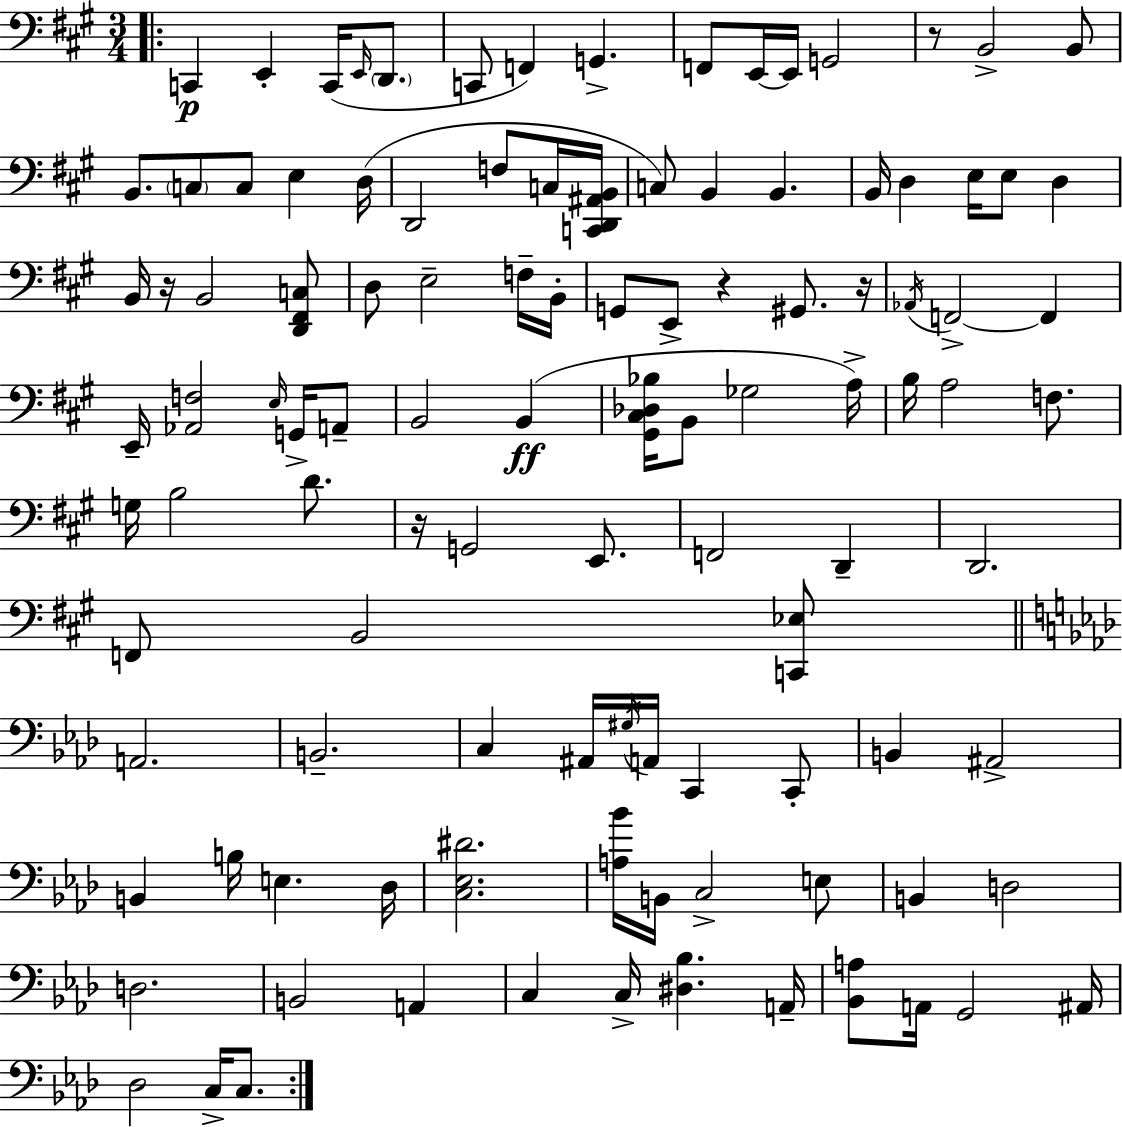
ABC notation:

X:1
T:
M:3/4
L:1/8
K:A clef=bass
|: !p!=C,,2 .E,,2 (=C,,/2 {E,,/2} D,,3/2 | =C,, =F,,2) !accent!=G,,3 | =F,, E,,/2- E,,/2 =G,,4 | z !accent!B,,4 B,, |
B,,3/2 =C, =C, E,2 (D,/2 | D,,4 =F, =C,/2 [=C,,D,,^A,,B,,]/2 | =C,) B,,2 B,,3 | B,,/2 D,2 E,/2 E, D,2 |
B,,/2 z/2 B,,4 [D,,F,,=C,] | D, !tenuto!E,4 !tenuto!=F,/2 .B,,/2 | =G,, !accent!E,, z2 ^G,,3/2 z/2 | {/_A,,/2} !accent!=F,,4- =F,,2 |
!tenuto!E,,/2 [_A,,=F,]4 {E,/2} !accent!=G,,/2 !tenuto!=A,, | B,,4 (!ff!B,,2 | [G,,C,_D,_B,]/2 =B,, _G,4 !accent!A,/2) | B,/2 A,4 =F,3/2 |
=G,/2 B,4 D3/2 | z/2 =G,,4 E,,3/2 | =F,,4 !tenuto!D,,2 | D,,6 |
=F,, B,,4 [=C,,_E,] ||
K:Ab clef=bass
=A,,6 | !tenuto!=B,,6 | C,2 ^A,,/2 {/^G,/2} =A,,/2 C,,2 .C,, | =B,,2 !accent!^A,,4 |
=B,,2 =B,/2 =E,3 D,/2 | [C,E,^D]6 | [=A,B]/2 =B,,/2 !accent!C,4 =E, | =B,,2 =D,4 |
=D,6 | =B,,4 =A,,2 | C,2 !accent!C,/2 [^D,B,]3 !tenuto!=A,,/2 | [B,,=A,] =A,,/2 G,,4 ^A,,/2 |
D,4 !accent!C,/2 C,3/2 :|